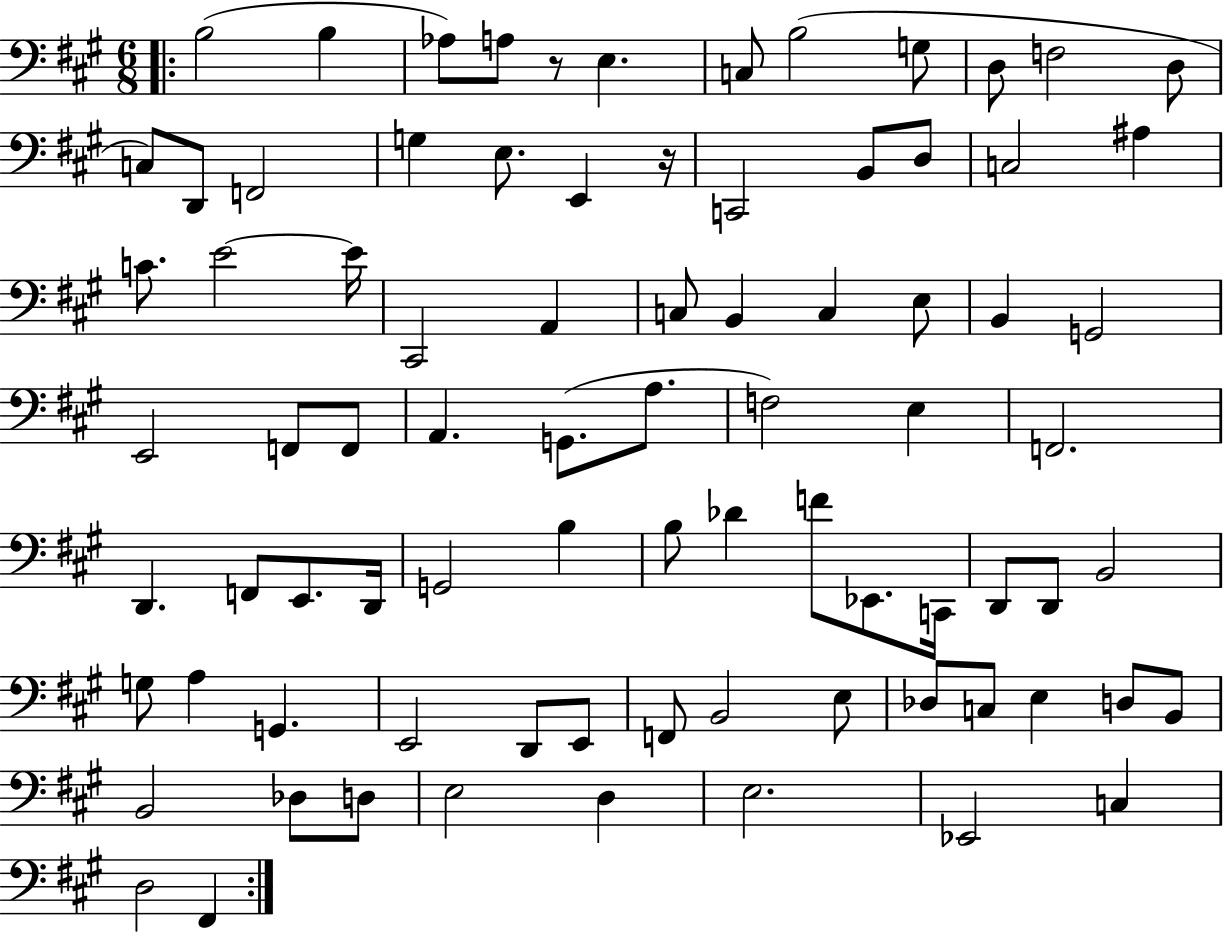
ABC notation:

X:1
T:
M:6/8
L:1/8
K:A clef=bass
|: (B,4 B,2 | _A,) =A, z E,3 | =C, (B,4 =G, | D, =F,4 D, |
=C,) D,, =F,,4 | =G,2 E,3/2 E,,2 z/2 | =C,,4 B,, D, | =C,4 ^A,2 |
=C3/2 E4- E/2 | C,,4 A,,2 | =C, B,,2 =C,2 E, | B,,2 =G,,4 |
E,,4 =F,, =F,, | A,,3 (=G,,3/2 A,3/2 | =F,4) E,2 | =F,,6 |
D,,3 =F,, E,,3/2 D,,/2 | =G,,4 B,2 | B, _D2 =F _E,,3/2 =C,,/2 | D,, D,, B,,4 |
=G, A,2 =G,,3 | E,,4 D,, E,, | =F,, B,,4 E, | _D, =C, E,2 =D, B,, |
B,,4 _D, =D, | E,4 D,2 | E,6 | _E,,4 =C,2 |
D,4 F,,2 :|